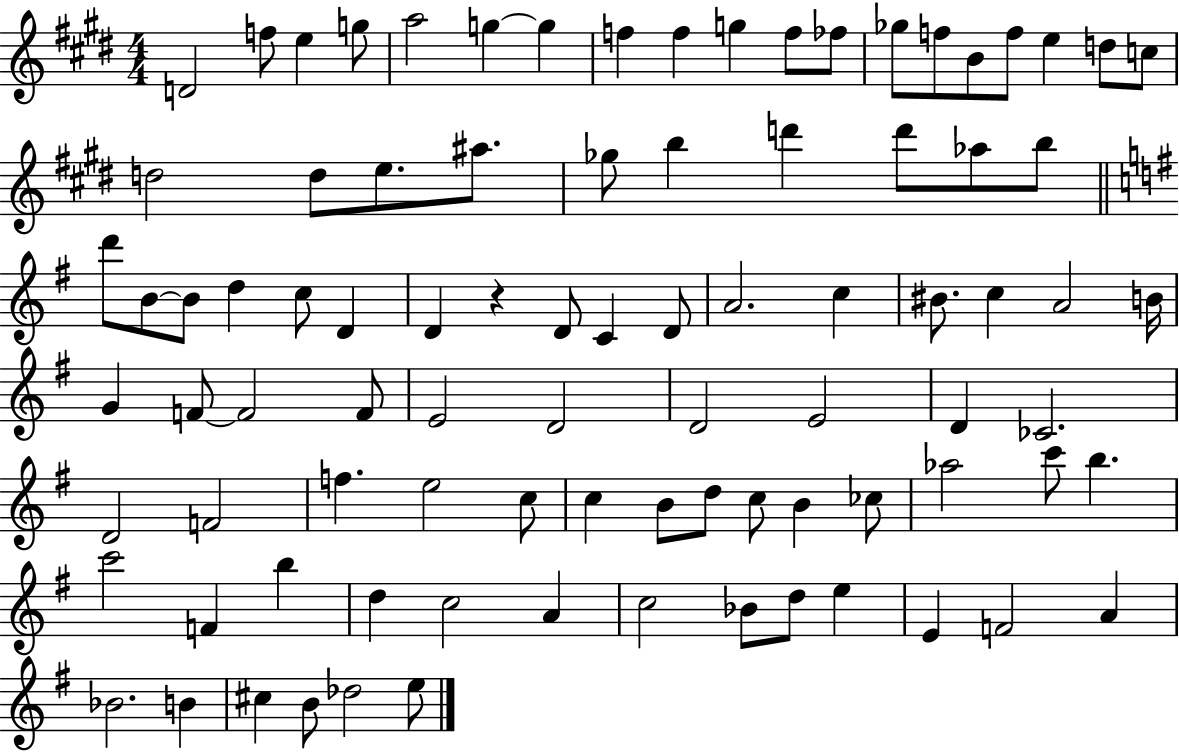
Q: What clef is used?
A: treble